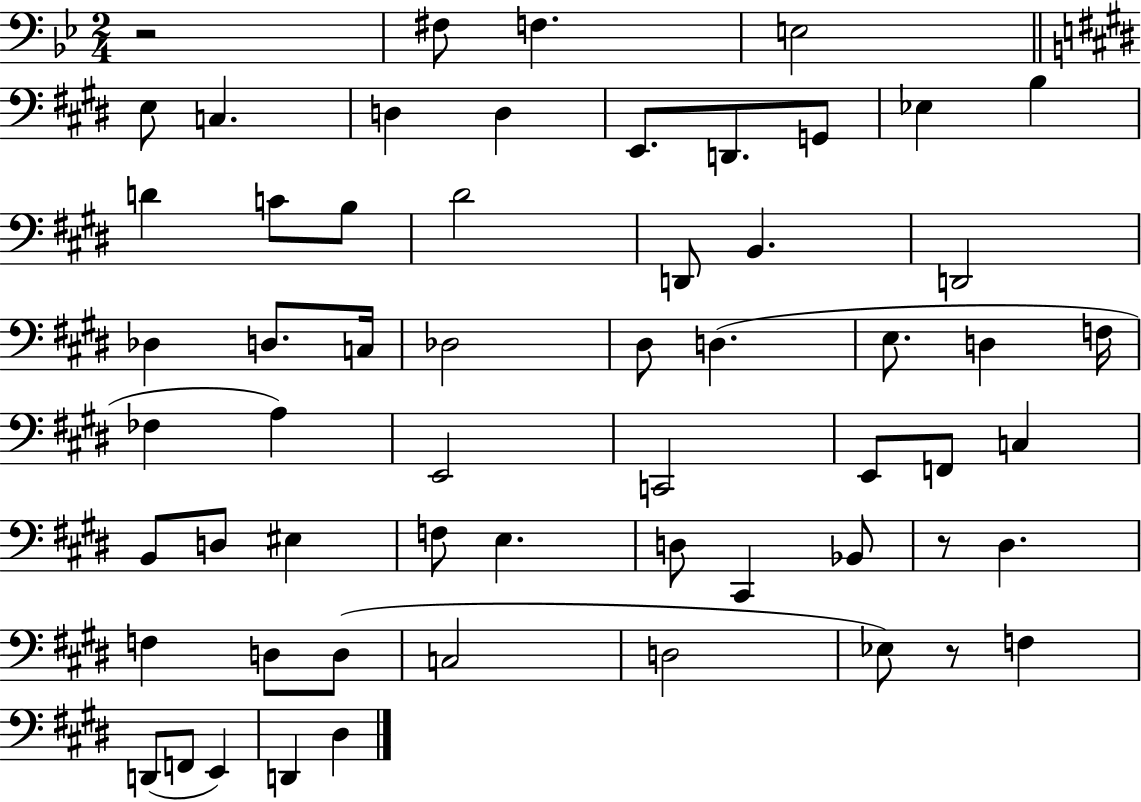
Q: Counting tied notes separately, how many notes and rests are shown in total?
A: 59